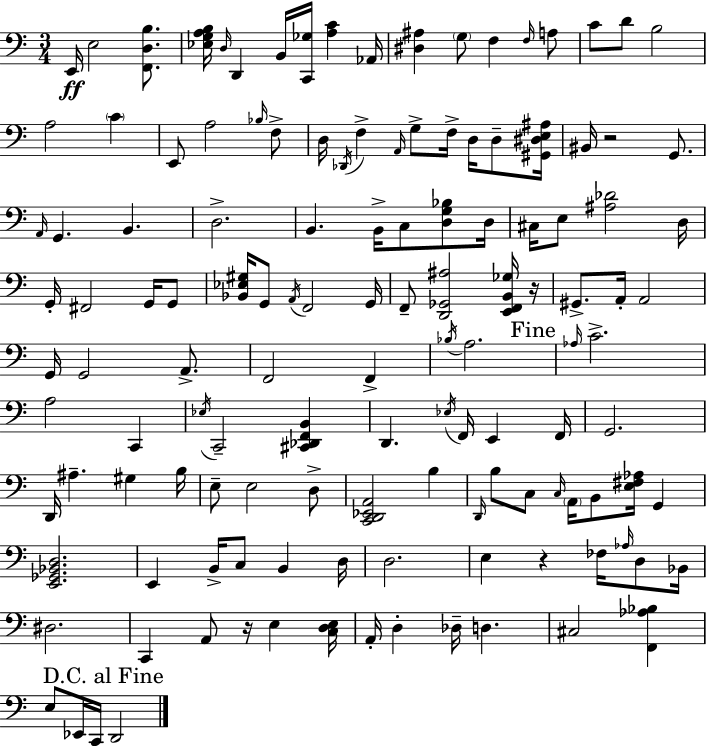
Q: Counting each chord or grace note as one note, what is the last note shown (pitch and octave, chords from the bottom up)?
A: D2